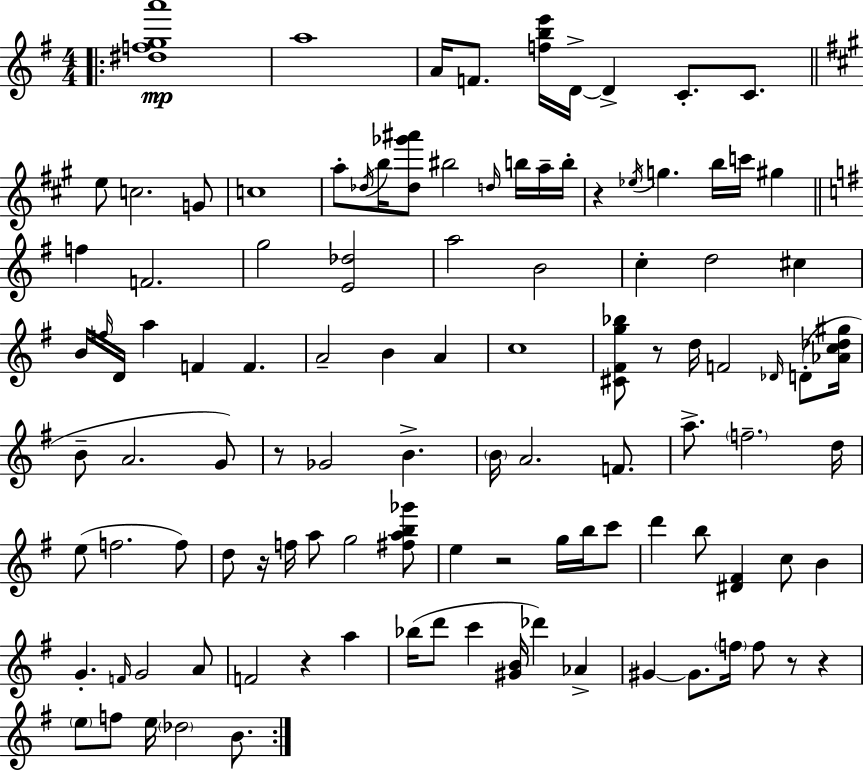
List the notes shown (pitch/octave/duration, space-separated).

[D#5,F5,G5,A6]/w A5/w A4/s F4/e. [F5,B5,E6]/s D4/s D4/q C4/e. C4/e. E5/e C5/h. G4/e C5/w A5/e {Db5/s} B5/s [Db5,Gb6,A#6]/e B#5/h {D5/s} B5/s A5/s B5/s R/q {Eb5/s} G5/q. B5/s C6/s G#5/q F5/q F4/h. G5/h [E4,Db5]/h A5/h B4/h C5/q D5/h C#5/q B4/s {F5/s} D4/s A5/q F4/q F4/q. A4/h B4/q A4/q C5/w [C#4,F#4,G5,Bb5]/e R/e D5/s F4/h {Db4/s} D4/e [Ab4,C5,Db5,G#5]/s B4/e A4/h. G4/e R/e Gb4/h B4/q. B4/s A4/h. F4/e. A5/e. F5/h. D5/s E5/e F5/h. F5/e D5/e R/s F5/s A5/e G5/h [F#5,A5,B5,Gb6]/e E5/q R/h G5/s B5/s C6/e D6/q B5/e [D#4,F#4]/q C5/e B4/q G4/q. {F4/s} G4/h A4/e F4/h R/q A5/q Bb5/s D6/e C6/q [G#4,B4]/s Db6/q Ab4/q G#4/q G#4/e. F5/s F5/e R/e R/q E5/e F5/e E5/s Db5/h B4/e.